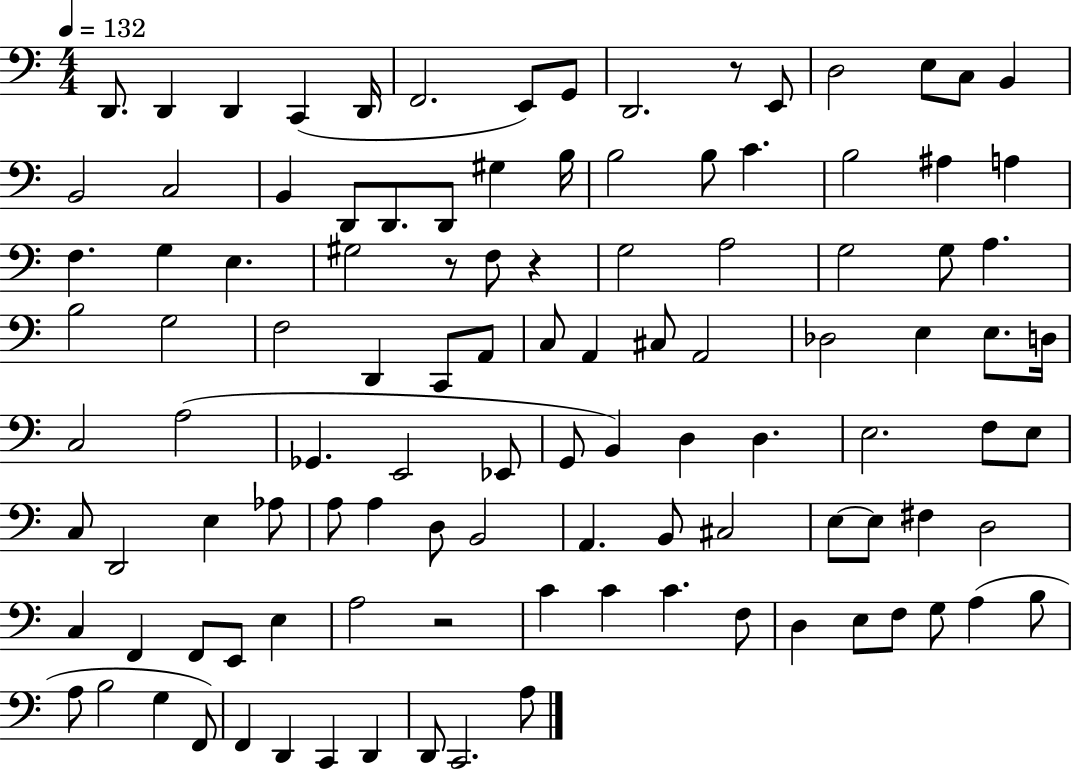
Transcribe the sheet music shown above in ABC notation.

X:1
T:
M:4/4
L:1/8
Q:1/4=132
K:C clef=bass
D,,3/2 D,,2 D,,2 (C,,2 D,,/2 | F,,6 E,,) G,, | D,,6 z E,, | D,4 E, C, B,,2 |
B,,4 C,4 | B,,2 D,, D,,3/2 D,, ^G,2 B,/2 | B,4 B, C3 | B,4 ^A,2 =A,2 |
F,3 G,2 E,3 | ^G,4 z F, z2 | G,4 A,4 | G,4 G, A,3 |
B,4 G,4 | F,4 D,,2 C,, A,, | C, A,,2 ^C, A,,4 | _D,4 E,2 E,3/2 =D,/2 |
C,4 (A,4 | _G,,3 E,,4 _E,, | G,, B,,2) D,2 D,3 | E,6 F, E, |
C, D,,4 E,2 _A, | A, A,2 D, B,,4 | A,,3 B,, ^C,4 | E,- E, ^F,2 D,4 |
C,2 F,,2 F,, E,, E,2 | A,4 z4 | C2 C2 C3 F, | D,2 E, F, G, (A,2 B, |
A, B,4 G,2 F,,) | F,,2 D,,2 C,,2 D,,2 | D,, C,,6 A, |]